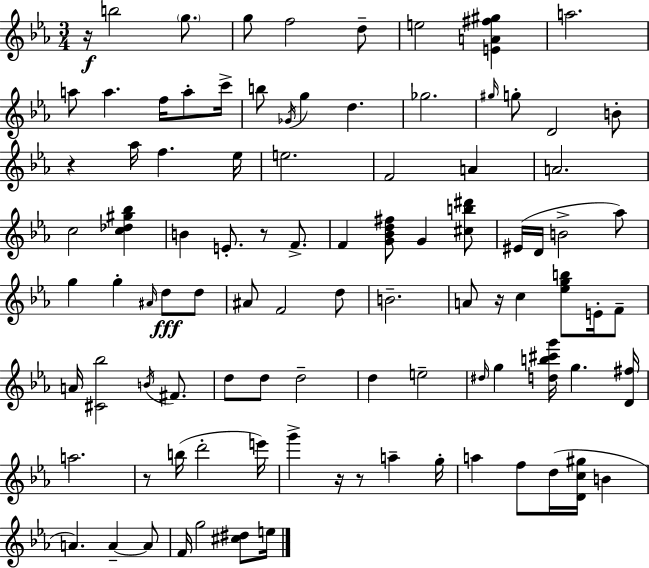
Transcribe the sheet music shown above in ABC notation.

X:1
T:
M:3/4
L:1/8
K:Eb
!f!z/2 =b4 g3/2 | g f4 !tenuto!d | =e4 [=E=A^f^g]2 | =a6 |
=a =a3 f/2 .=a !accent!c'/2 | =b {/_G/2} =g2 d3 | _g6 | {^g/2} .=g D4 .=B |
z2 a/2 f3 e/2 | =e6 | F4 =A2 | =A6 |
c4 [c_d^gb]2 | =B2 .=E3/2 z !accent!F3/2 | F2 [GBd^f] G2 [^c=b^d'] | (^E/2 D/2 !accent!=B4 a) |
g2 .g2 {^A/2} !fff!d d | ^A F4 d | !tenuto!=B6 | =A z/2 c2 [eg=b] .=E/2 !tenuto!F |
=A/2 [^Cb]4 {/=B/2} ^F3/2 | d d !tenuto!d4 | d2 !tenuto!=e4 | {^d/2} g2 [=d=b^c'g']/2 g3 [=D^f]/2 |
=a6 | z (=b/2 .d'4 =e'/2) | !accent!g'2 z/2 z !tenuto!=a2 .g/2 | =a2 f (d/2 [Dc^g]/2 =B2 |
=A3) !tenuto!=A2- =A | F/2 g4 [^c^d] =e/2 |]